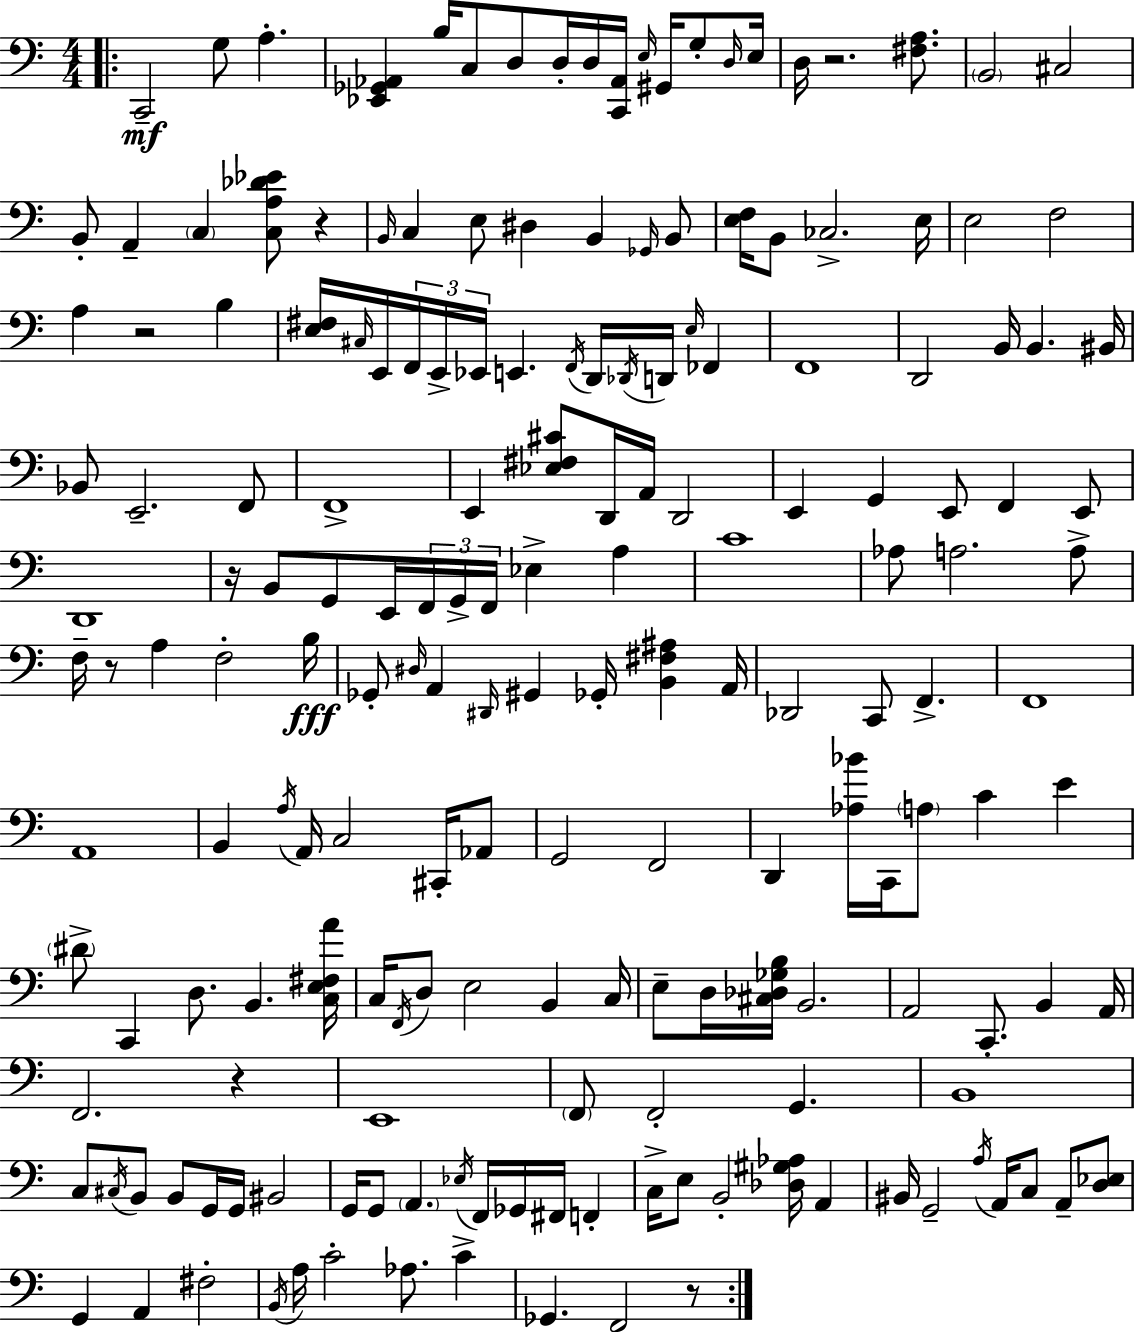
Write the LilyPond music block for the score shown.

{
  \clef bass
  \numericTimeSignature
  \time 4/4
  \key c \major
  \repeat volta 2 { \bar ".|:" c,2--\mf g8 a4.-. | <ees, ges, aes,>4 b16 c8 d8 d16-. d16 <c, aes,>16 \grace { e16 } gis,16 g8-. \grace { d16 } e16 | d16 r2. <fis a>8. | \parenthesize b,2 cis2 | \break b,8-. a,4-- \parenthesize c4 <c a des' ees'>8 r4 | \grace { b,16 } c4 e8 dis4 b,4 \grace { ges,16 } b,8 | <e f>16 b,8 ces2.-> e16 | e2 f2 | \break a4 r2 b4 | <e fis>16 \grace { cis16 } e,16 \tuplet 3/2 { f,16 e,16-> ees,16 } e,4. \acciaccatura { f,16 } d,16 \acciaccatura { des,16 } d,16 \grace { e16 } fes,4 | f,1 | d,2 b,16 b,4. bis,16 | \break bes,8 e,2.-- f,8 | f,1-> | e,4 <ees fis cis'>8 d,16 a,16 d,2 | e,4 g,4 e,8 f,4 e,8 | \break d,1 | r16 b,8 g,8 e,16 \tuplet 3/2 { f,16 g,16-> f,16 } ees4-> a4 | c'1 | aes8 a2. a8-> | \break f16-- r8 a4 f2-. b16\fff | ges,8-. \grace { dis16 } a,4 \grace { dis,16 } gis,4 ges,16-. <b, fis ais>4 a,16 | des,2 c,8 f,4.-> | f,1 | \break a,1 | b,4 \acciaccatura { a16 } a,16 c2 cis,16-. aes,8 | g,2 f,2 | d,4 <aes bes'>16 c,16 \parenthesize a8 c'4 e'4 | \break \parenthesize dis'8-> c,4 d8. b,4. <c e fis a'>16 | c16 \acciaccatura { f,16 } d8 e2 b,4 c16 | e8-- d16 <cis des ges b>16 b,2. | a,2 c,8.-. b,4 a,16 | \break f,2. r4 | e,1 | \parenthesize f,8 f,2-. g,4. | b,1 | \break c8 \acciaccatura { cis16 } b,8 b,8 g,16 g,16 bis,2 | g,16 g,8 \parenthesize a,4. \acciaccatura { ees16 } f,16 ges,16 fis,16 f,4-. | c16-> e8 b,2-. <des gis aes>16 a,4 | bis,16 g,2-- \acciaccatura { a16 } a,16 c8 a,8-- <d ees>8 | \break g,4 a,4 fis2-. | \acciaccatura { b,16 } a16 c'2-. aes8. c'4-> | ges,4. f,2 r8 | }
}